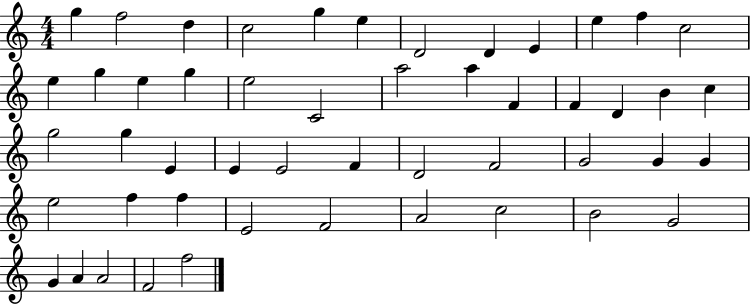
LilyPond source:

{
  \clef treble
  \numericTimeSignature
  \time 4/4
  \key c \major
  g''4 f''2 d''4 | c''2 g''4 e''4 | d'2 d'4 e'4 | e''4 f''4 c''2 | \break e''4 g''4 e''4 g''4 | e''2 c'2 | a''2 a''4 f'4 | f'4 d'4 b'4 c''4 | \break g''2 g''4 e'4 | e'4 e'2 f'4 | d'2 f'2 | g'2 g'4 g'4 | \break e''2 f''4 f''4 | e'2 f'2 | a'2 c''2 | b'2 g'2 | \break g'4 a'4 a'2 | f'2 f''2 | \bar "|."
}